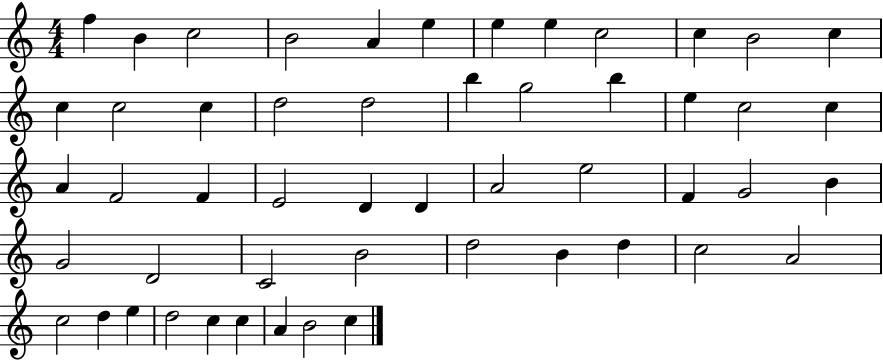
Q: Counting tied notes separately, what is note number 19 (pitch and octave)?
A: G5